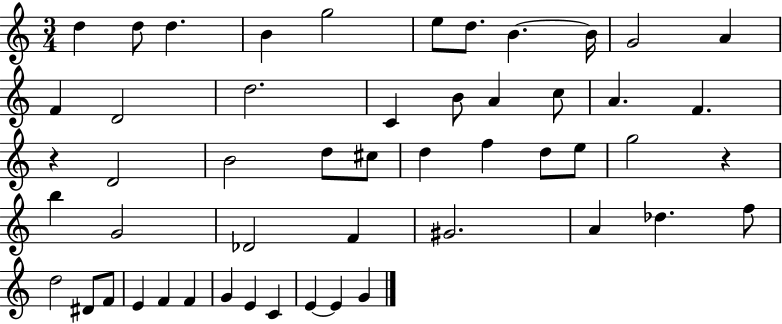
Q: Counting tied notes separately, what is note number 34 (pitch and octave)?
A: G#4